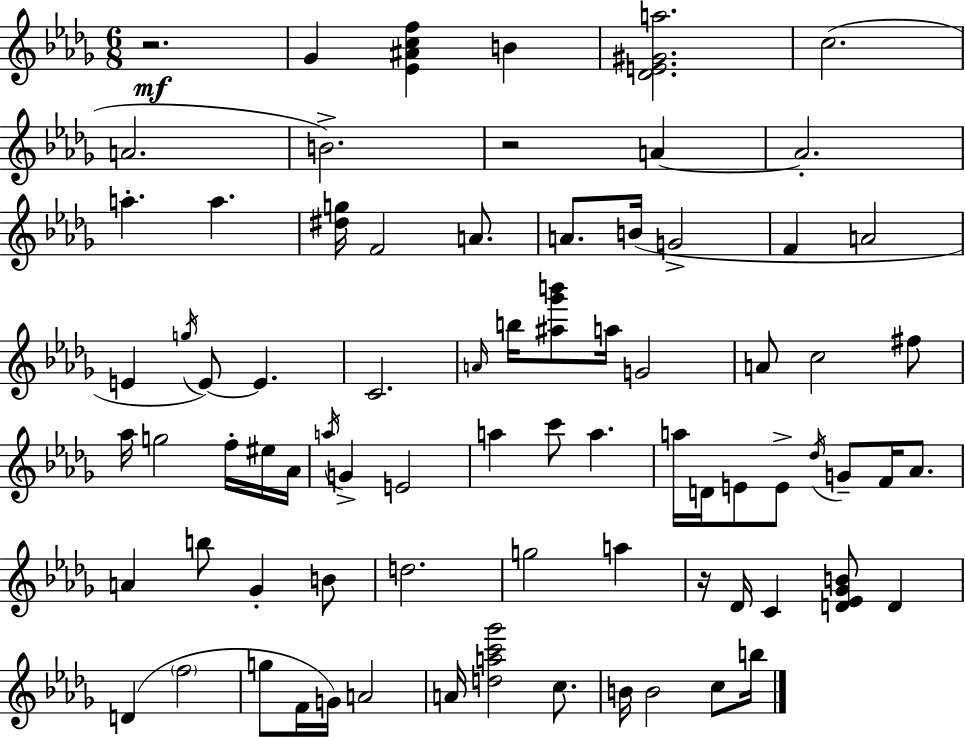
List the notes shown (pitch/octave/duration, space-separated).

R/h. Gb4/q [Eb4,A#4,C5,F5]/q B4/q [Db4,E4,G#4,A5]/h. C5/h. A4/h. B4/h. R/h A4/q A4/h. A5/q. A5/q. [D#5,G5]/s F4/h A4/e. A4/e. B4/s G4/h F4/q A4/h E4/q {G5/s} E4/e E4/q. C4/h. {A4/s} B5/s [A#5,Gb6,B6]/e A5/s G4/h A4/e C5/h F#5/e Ab5/s G5/h F5/s E#5/s Ab4/s {A5/s} G4/q E4/h A5/q C6/e A5/q. A5/s D4/s E4/e E4/e {Db5/s} G4/e F4/s Ab4/e. A4/q B5/e Gb4/q B4/e D5/h. G5/h A5/q R/s Db4/s C4/q [D4,Eb4,Gb4,B4]/e D4/q D4/q F5/h G5/e F4/s G4/s A4/h A4/s [D5,A5,C6,Gb6]/h C5/e. B4/s B4/h C5/e B5/s